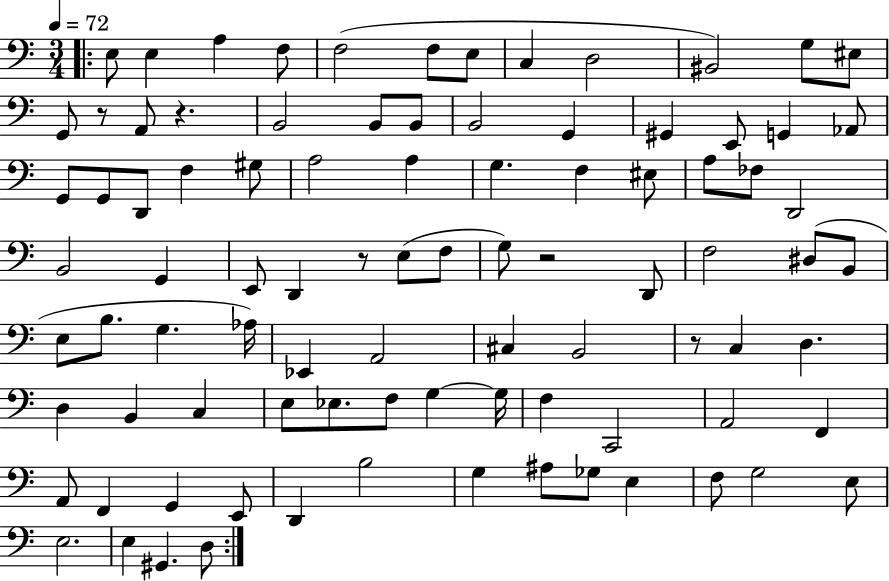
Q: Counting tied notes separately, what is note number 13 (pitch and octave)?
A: G2